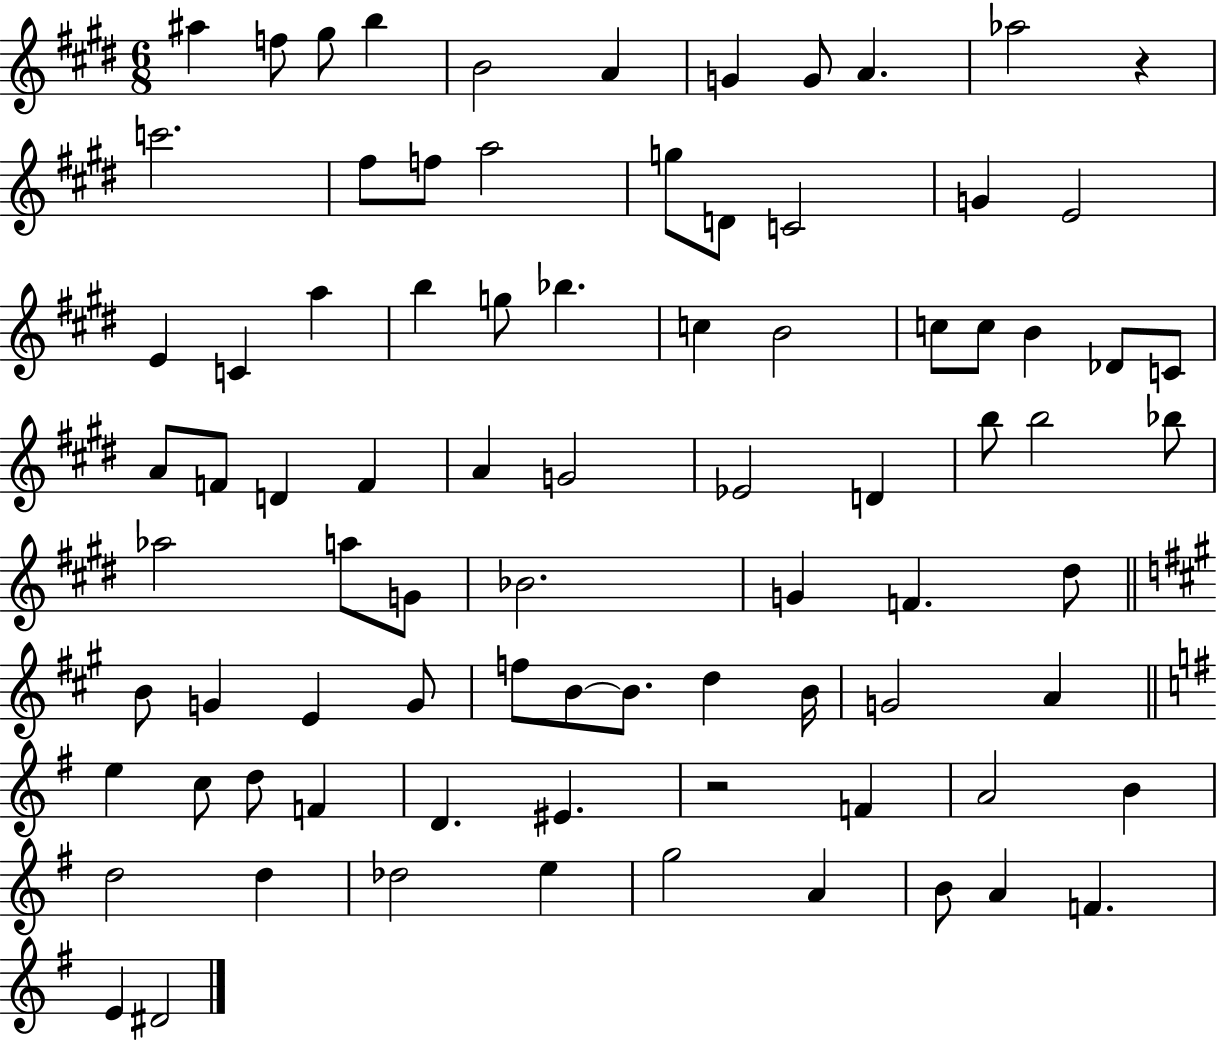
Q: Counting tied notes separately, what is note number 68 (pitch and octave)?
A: F4